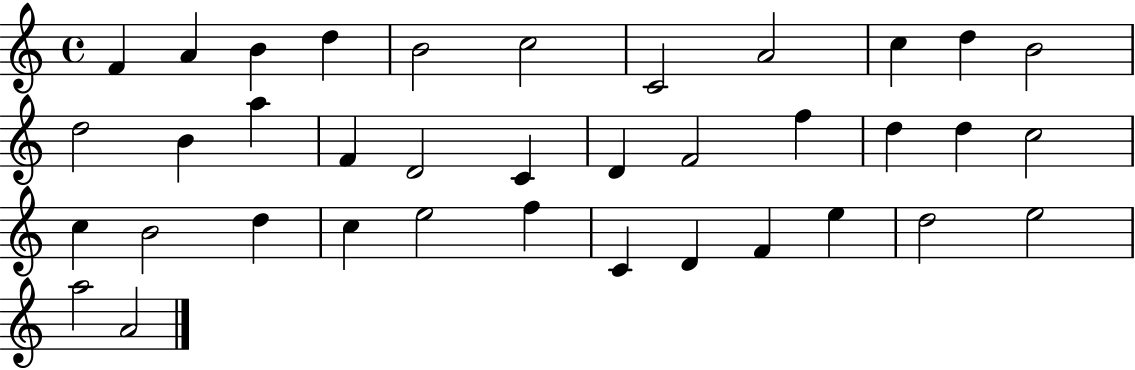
X:1
T:
M:C
L:1/8
K:C
F2 A2 B2 d2 | B4 c4 | C4 A4 | c2 d2 B4 |
d4 B2 a2 | F2 D4 C2 | D2 F4 f2 | d2 d2 c4 |
c2 B4 d2 | c2 e4 f2 | C2 D2 F2 e2 | d4 e4 |
a4 A4 |]